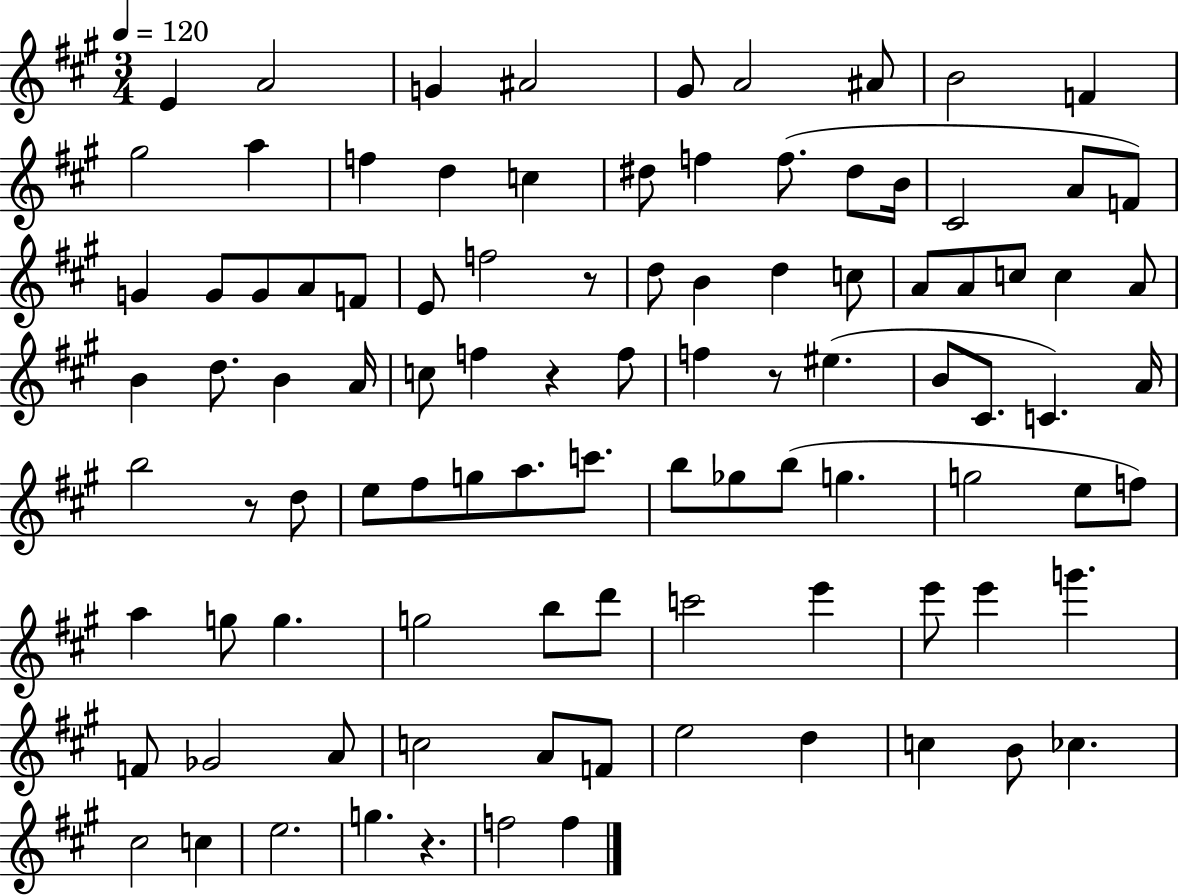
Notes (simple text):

E4/q A4/h G4/q A#4/h G#4/e A4/h A#4/e B4/h F4/q G#5/h A5/q F5/q D5/q C5/q D#5/e F5/q F5/e. D#5/e B4/s C#4/h A4/e F4/e G4/q G4/e G4/e A4/e F4/e E4/e F5/h R/e D5/e B4/q D5/q C5/e A4/e A4/e C5/e C5/q A4/e B4/q D5/e. B4/q A4/s C5/e F5/q R/q F5/e F5/q R/e E#5/q. B4/e C#4/e. C4/q. A4/s B5/h R/e D5/e E5/e F#5/e G5/e A5/e. C6/e. B5/e Gb5/e B5/e G5/q. G5/h E5/e F5/e A5/q G5/e G5/q. G5/h B5/e D6/e C6/h E6/q E6/e E6/q G6/q. F4/e Gb4/h A4/e C5/h A4/e F4/e E5/h D5/q C5/q B4/e Cb5/q. C#5/h C5/q E5/h. G5/q. R/q. F5/h F5/q